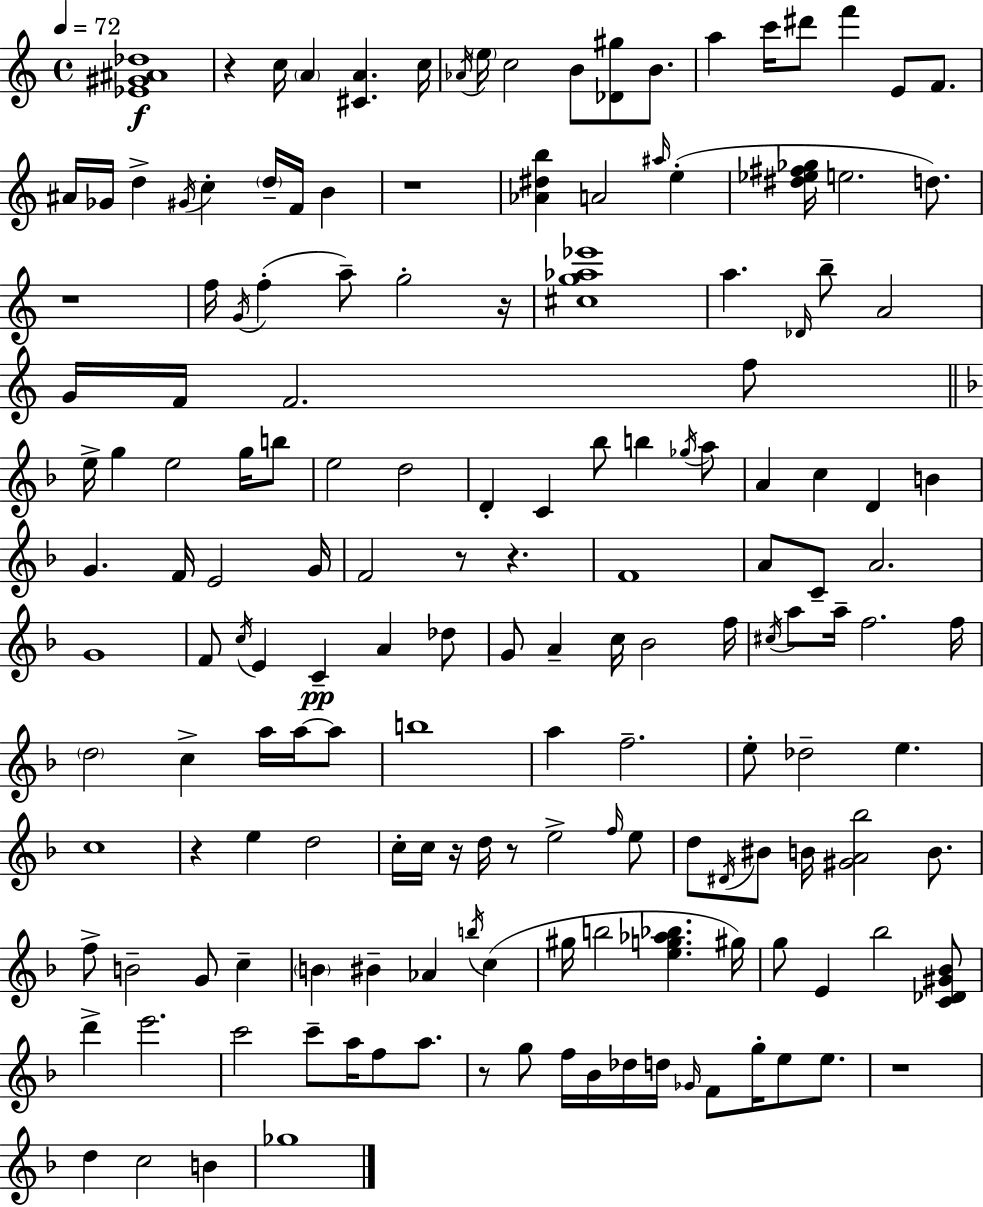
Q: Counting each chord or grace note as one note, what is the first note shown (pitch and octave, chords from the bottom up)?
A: [Eb4,G#4,A#4,Db5]